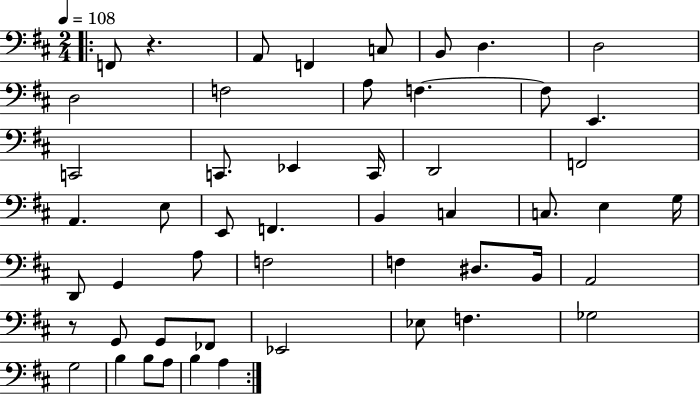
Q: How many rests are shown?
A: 2